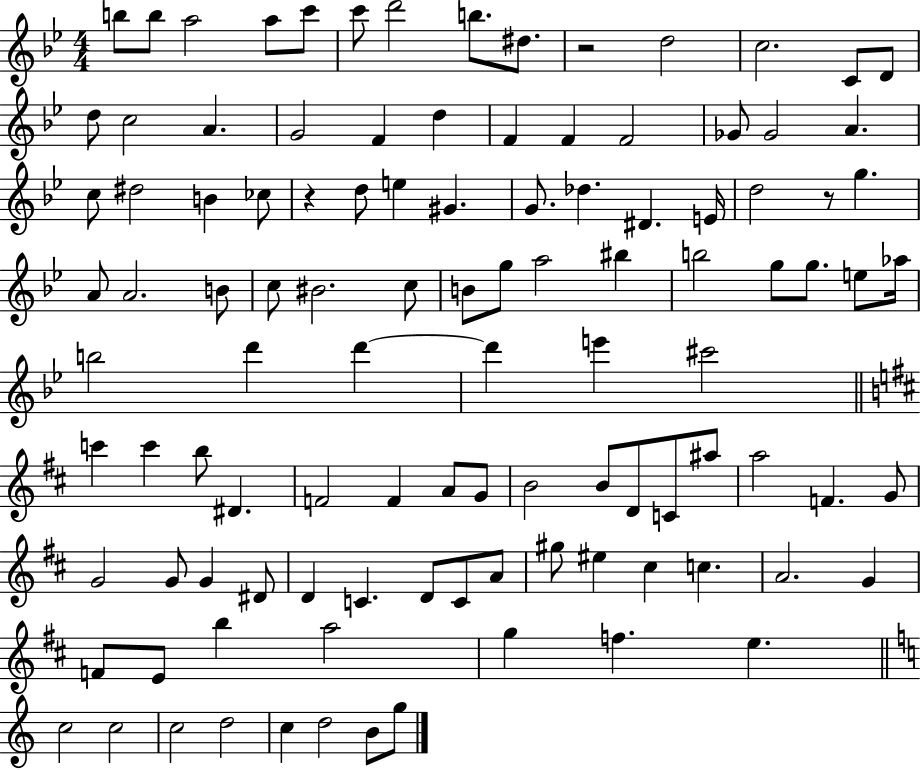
{
  \clef treble
  \numericTimeSignature
  \time 4/4
  \key bes \major
  b''8 b''8 a''2 a''8 c'''8 | c'''8 d'''2 b''8. dis''8. | r2 d''2 | c''2. c'8 d'8 | \break d''8 c''2 a'4. | g'2 f'4 d''4 | f'4 f'4 f'2 | ges'8 ges'2 a'4. | \break c''8 dis''2 b'4 ces''8 | r4 d''8 e''4 gis'4. | g'8. des''4. dis'4. e'16 | d''2 r8 g''4. | \break a'8 a'2. b'8 | c''8 bis'2. c''8 | b'8 g''8 a''2 bis''4 | b''2 g''8 g''8. e''8 aes''16 | \break b''2 d'''4 d'''4~ | d'''4 e'''4 cis'''2 | \bar "||" \break \key b \minor c'''4 c'''4 b''8 dis'4. | f'2 f'4 a'8 g'8 | b'2 b'8 d'8 c'8 ais''8 | a''2 f'4. g'8 | \break g'2 g'8 g'4 dis'8 | d'4 c'4. d'8 c'8 a'8 | gis''8 eis''4 cis''4 c''4. | a'2. g'4 | \break f'8 e'8 b''4 a''2 | g''4 f''4. e''4. | \bar "||" \break \key a \minor c''2 c''2 | c''2 d''2 | c''4 d''2 b'8 g''8 | \bar "|."
}